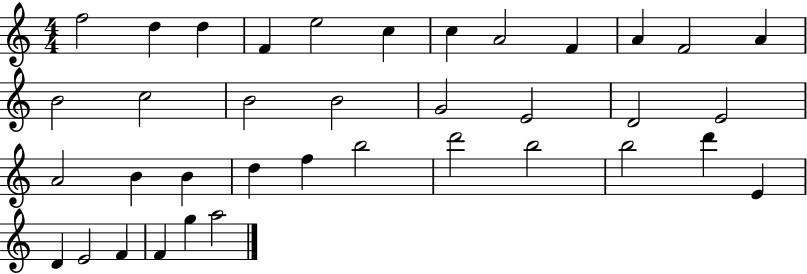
F5/h D5/q D5/q F4/q E5/h C5/q C5/q A4/h F4/q A4/q F4/h A4/q B4/h C5/h B4/h B4/h G4/h E4/h D4/h E4/h A4/h B4/q B4/q D5/q F5/q B5/h D6/h B5/h B5/h D6/q E4/q D4/q E4/h F4/q F4/q G5/q A5/h